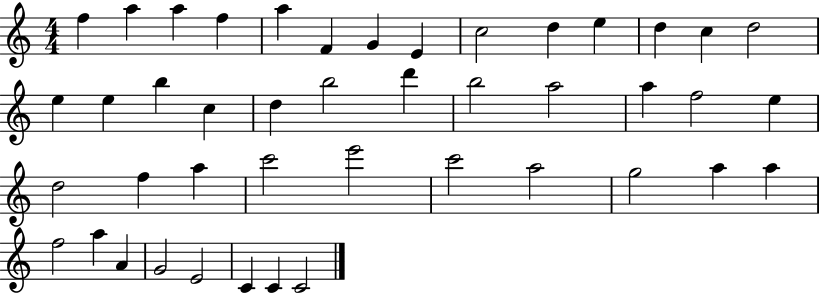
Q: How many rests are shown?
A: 0